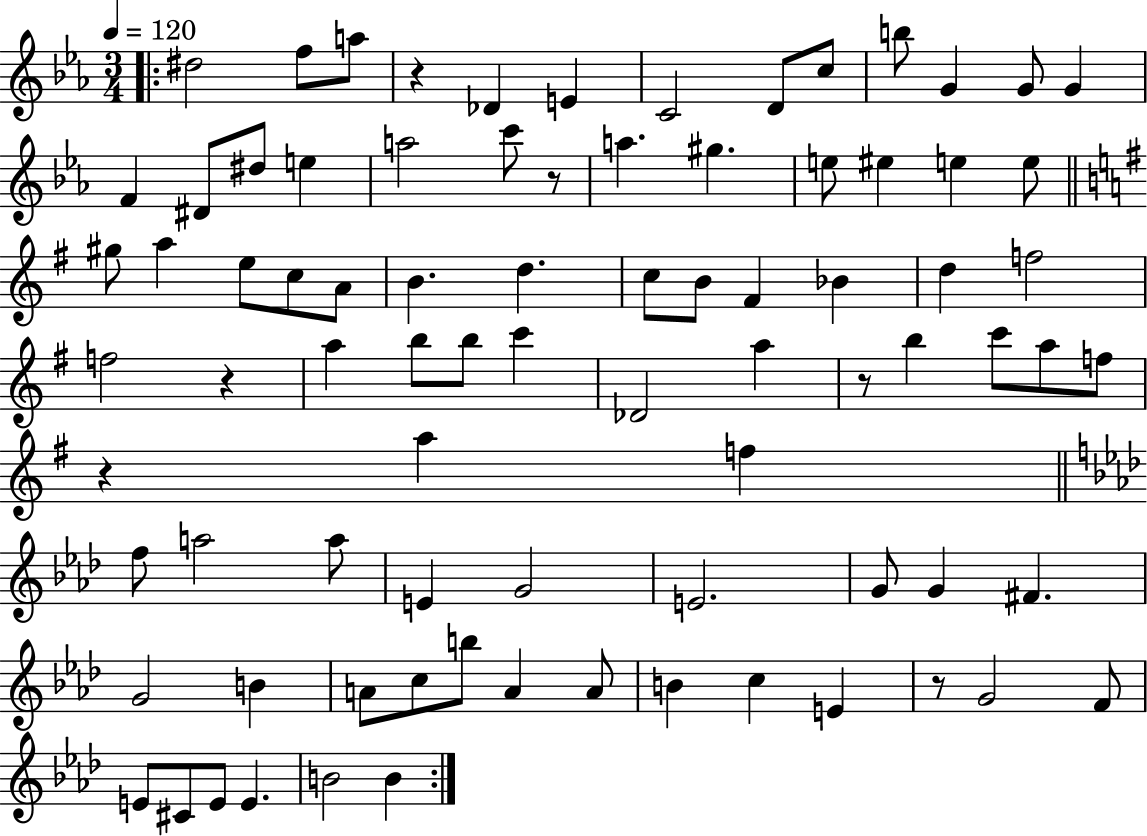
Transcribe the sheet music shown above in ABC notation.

X:1
T:
M:3/4
L:1/8
Q:1/4=120
K:Eb
|: ^d4 f =a | z2 _D2 =E2 | C4 D c | =b G2 G G2 |
F2 ^D ^d =e2 | =a4 c' z | =a3 ^g3 | =e ^e2 =e2 =e ||
K:G
^g a2 e c A | B3 d3 | c B F2 _B2 | d2 =f4 |
=f4 z2 | a2 b b c'2 | _D4 a2 | z b2 c' a =f |
z2 a2 =f2 ||
K:Fm
f =a4 =a | =E2 G4 | =E6 | G G2 ^F3 |
G4 =B2 | =A c =b =A2 =A | =B2 c2 =E2 | z G4 F |
=E ^C =E =E3 | =B4 =B2 :|